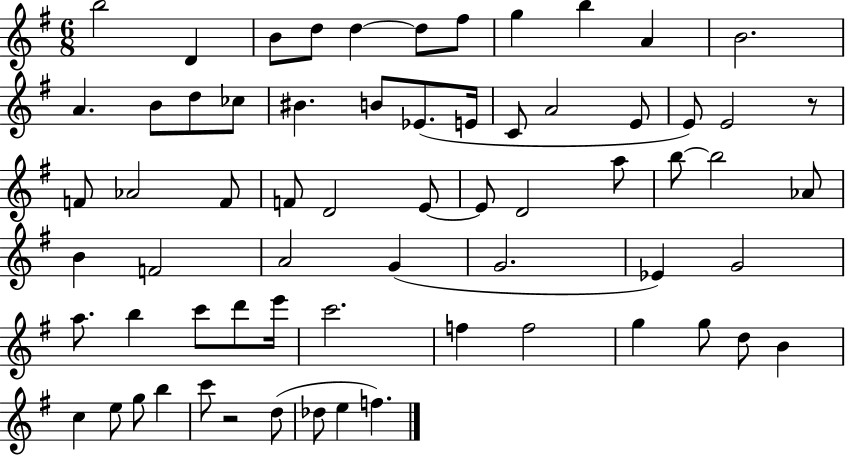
X:1
T:
M:6/8
L:1/8
K:G
b4 D2 | B d d2- d f | g2 b2 A2 | B6 |
A3 B d _c | ^B3 =B (_E3/2 =E/2 | C A4 E | E) E4 z |
=F _A4 =F | =F D4 E- | E D4 a | b- b4 _A |
B2 =F4 | A4 (G2 | G6 | _E2) G4 |
a3/2 b2 c' d' e'/2 | c'6 | =f2 =f4 | g2 g d B2 |
c2 e g b2 | c' z4 (d | _d e2 =f3) |]